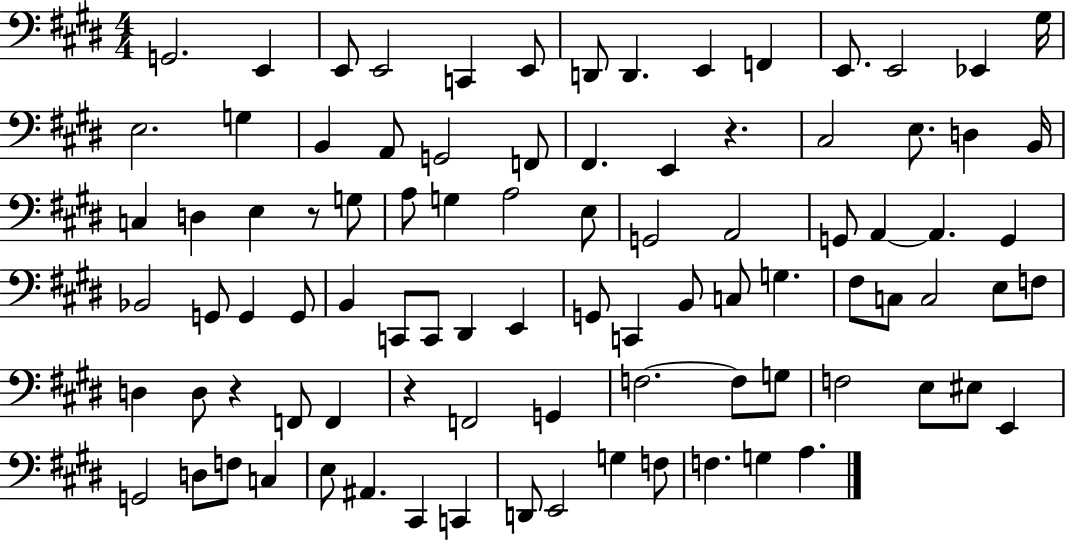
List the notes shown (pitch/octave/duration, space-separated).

G2/h. E2/q E2/e E2/h C2/q E2/e D2/e D2/q. E2/q F2/q E2/e. E2/h Eb2/q G#3/s E3/h. G3/q B2/q A2/e G2/h F2/e F#2/q. E2/q R/q. C#3/h E3/e. D3/q B2/s C3/q D3/q E3/q R/e G3/e A3/e G3/q A3/h E3/e G2/h A2/h G2/e A2/q A2/q. G2/q Bb2/h G2/e G2/q G2/e B2/q C2/e C2/e D#2/q E2/q G2/e C2/q B2/e C3/e G3/q. F#3/e C3/e C3/h E3/e F3/e D3/q D3/e R/q F2/e F2/q R/q F2/h G2/q F3/h. F3/e G3/e F3/h E3/e E#3/e E2/q G2/h D3/e F3/e C3/q E3/e A#2/q. C#2/q C2/q D2/e E2/h G3/q F3/e F3/q. G3/q A3/q.